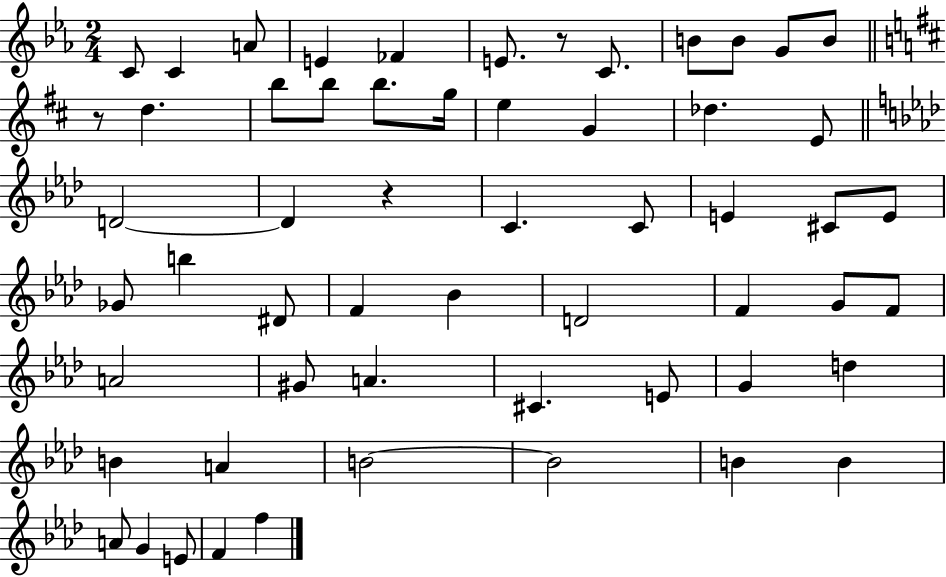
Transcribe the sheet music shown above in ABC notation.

X:1
T:
M:2/4
L:1/8
K:Eb
C C2 =A | =E2 _F2 | =E3/2 z C3/2 | =B =B G =B ||
K:D
z d3 | b b b3/2 g/2 | e2 G2 | _d3 E ||
K:Ab
=D4- | =D2 z2 | C3 C | =E2 ^C =E |
_G =b2 ^D | F2 B2 | =D4 | F2 G F |
=A4 | ^G =A3 | ^C3 =E | G2 =d2 |
=B2 =A2 | =B4- | =B4 | =B2 =B2 |
=A G2 =E | F2 f2 |]